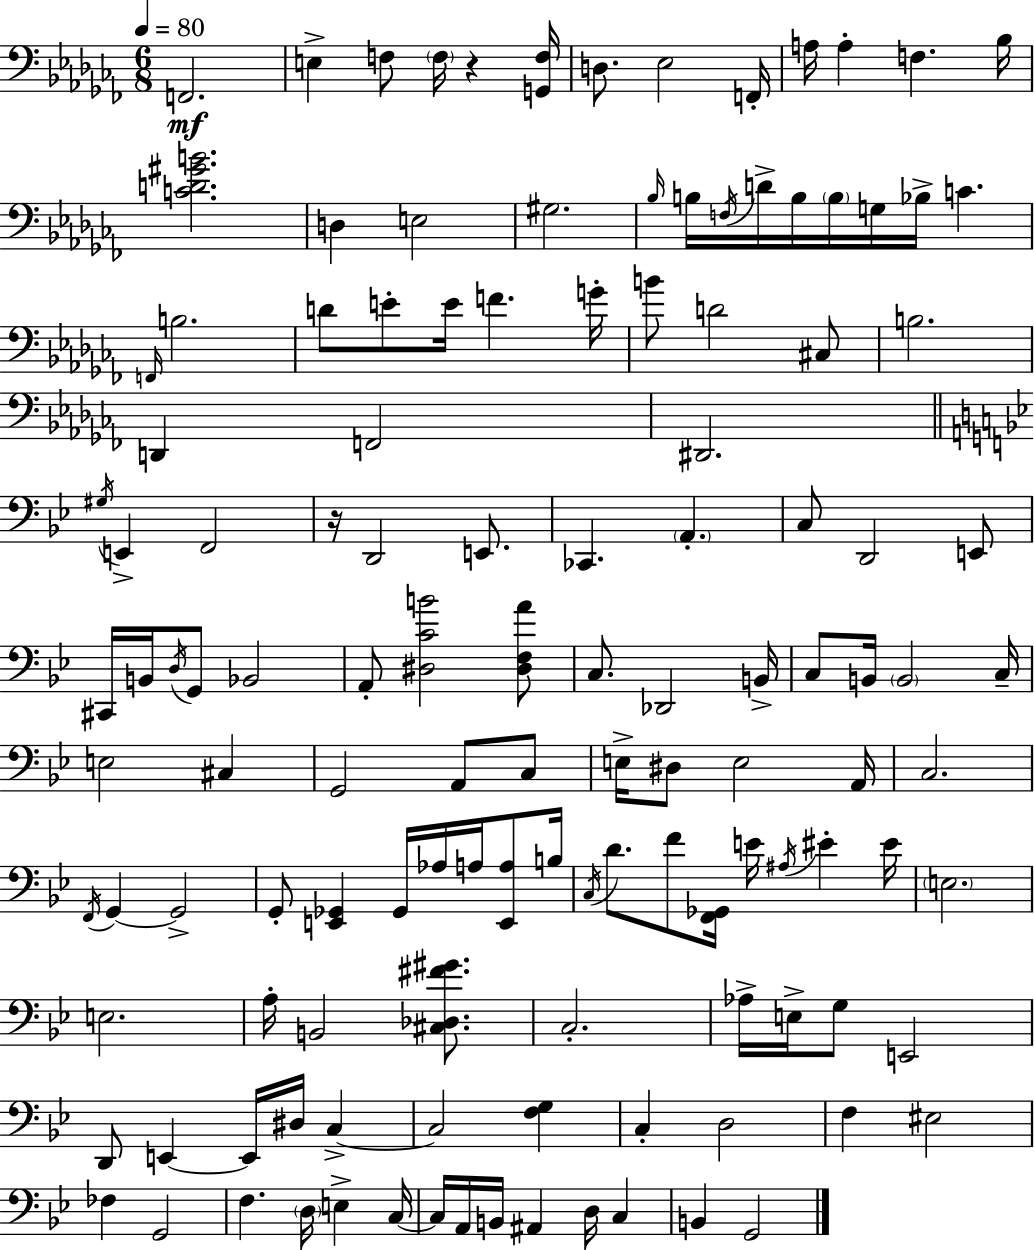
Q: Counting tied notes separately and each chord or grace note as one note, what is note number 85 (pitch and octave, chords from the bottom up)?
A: C3